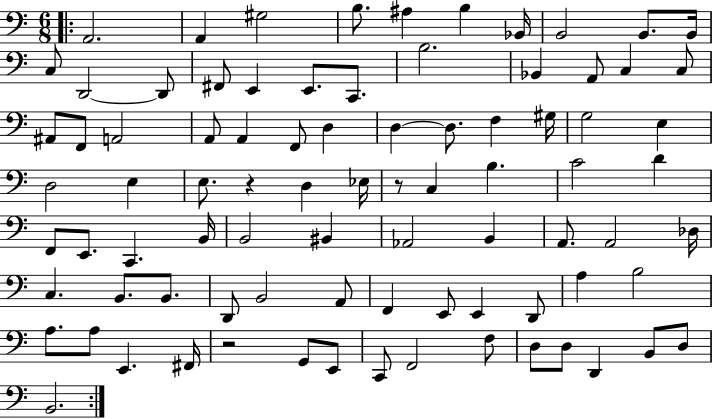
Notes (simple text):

A2/h. A2/q G#3/h B3/e. A#3/q B3/q Bb2/s B2/h B2/e. B2/s C3/e D2/h D2/e F#2/e E2/q E2/e. C2/e. B3/h. Bb2/q A2/e C3/q C3/e A#2/e F2/e A2/h A2/e A2/q F2/e D3/q D3/q D3/e. F3/q G#3/s G3/h E3/q D3/h E3/q E3/e. R/q D3/q Eb3/s R/e C3/q B3/q. C4/h D4/q F2/e E2/e. C2/q. B2/s B2/h B#2/q Ab2/h B2/q A2/e. A2/h Db3/s C3/q. B2/e. B2/e. D2/e B2/h A2/e F2/q E2/e E2/q D2/e A3/q B3/h A3/e. A3/e E2/q. F#2/s R/h G2/e E2/e C2/e F2/h F3/e D3/e D3/e D2/q B2/e D3/e B2/h.